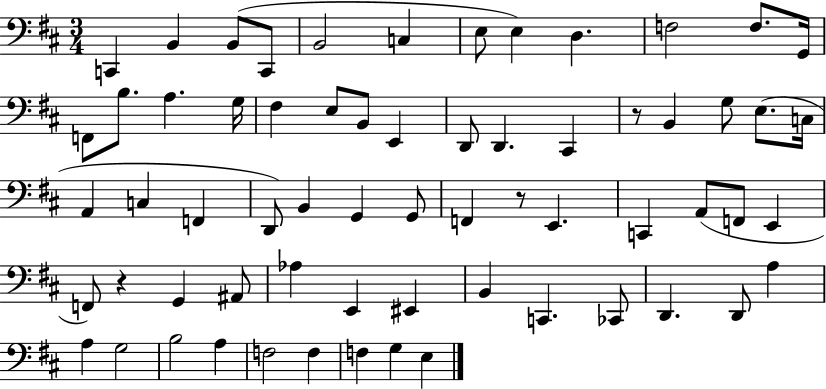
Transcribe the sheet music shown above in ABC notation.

X:1
T:
M:3/4
L:1/8
K:D clef=bass
=C,,2 B,,2 (B,, =C,, | B,,4 =C,2 | E, E,2) D,3 | =F,4 =F,3/2 G,,/2 |
=F,, B,3/2 A,3 G,/2 | F,2 E, B,, E,,2 | D,, D,,3 C,,2 | z B,,2 G, (E,3/2 =C,/2 |
A,,2 =C,2 =F,,2 | D,,) B,,2 G,,2 G,, | =F,,2 z E,,3 | =C,,2 (A,, =F,, E,,2 |
=F,,) z2 G,,2 ^A,, | _A,2 E,,2 ^E,,2 | B,,2 =C,,3 _C,, | D,,3 D,, A,2 |
A,2 G,4 | B,4 A,2 | =F,4 =F,2 | =F,2 G,2 E,2 |]